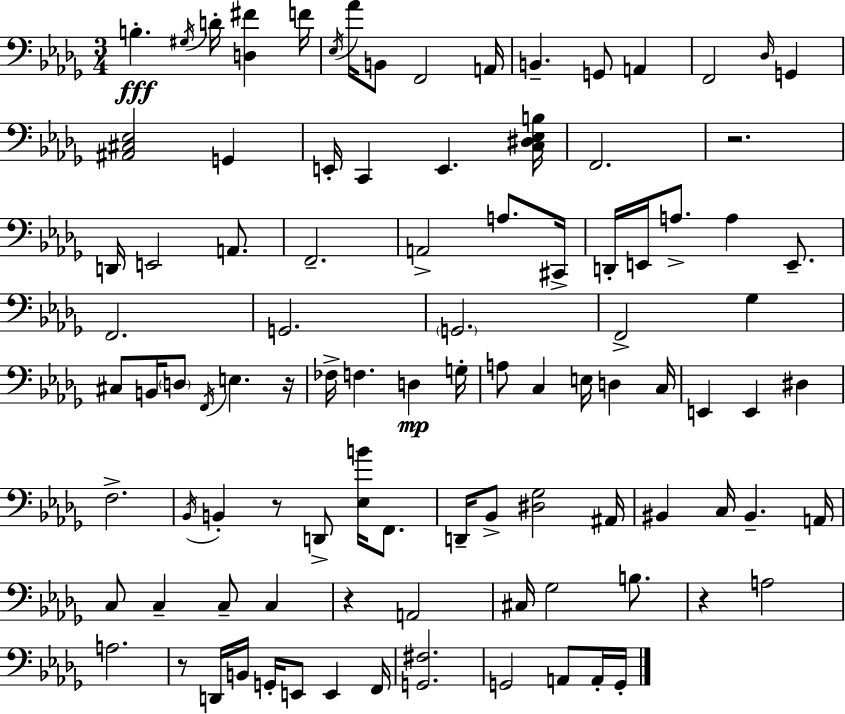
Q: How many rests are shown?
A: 6